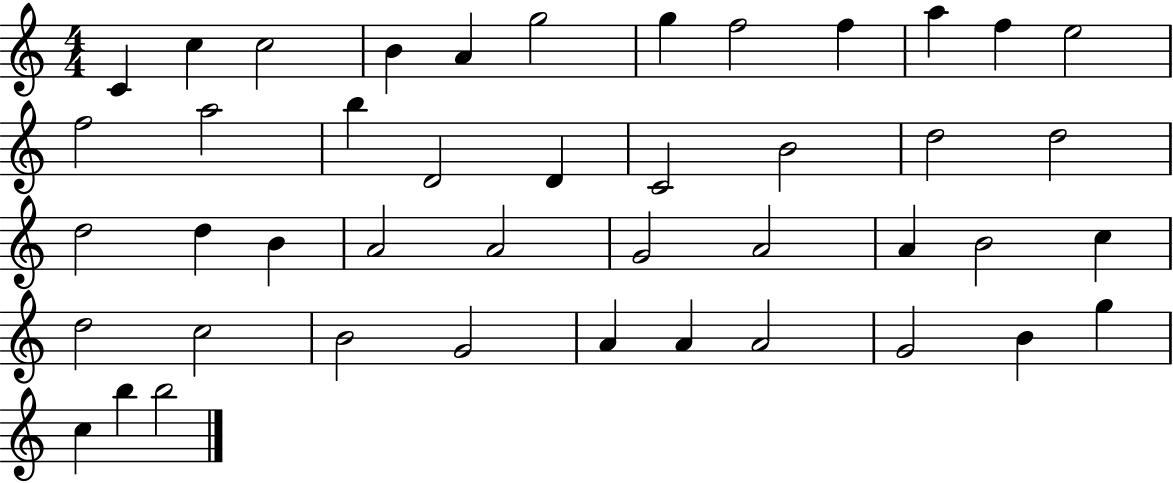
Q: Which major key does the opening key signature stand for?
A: C major